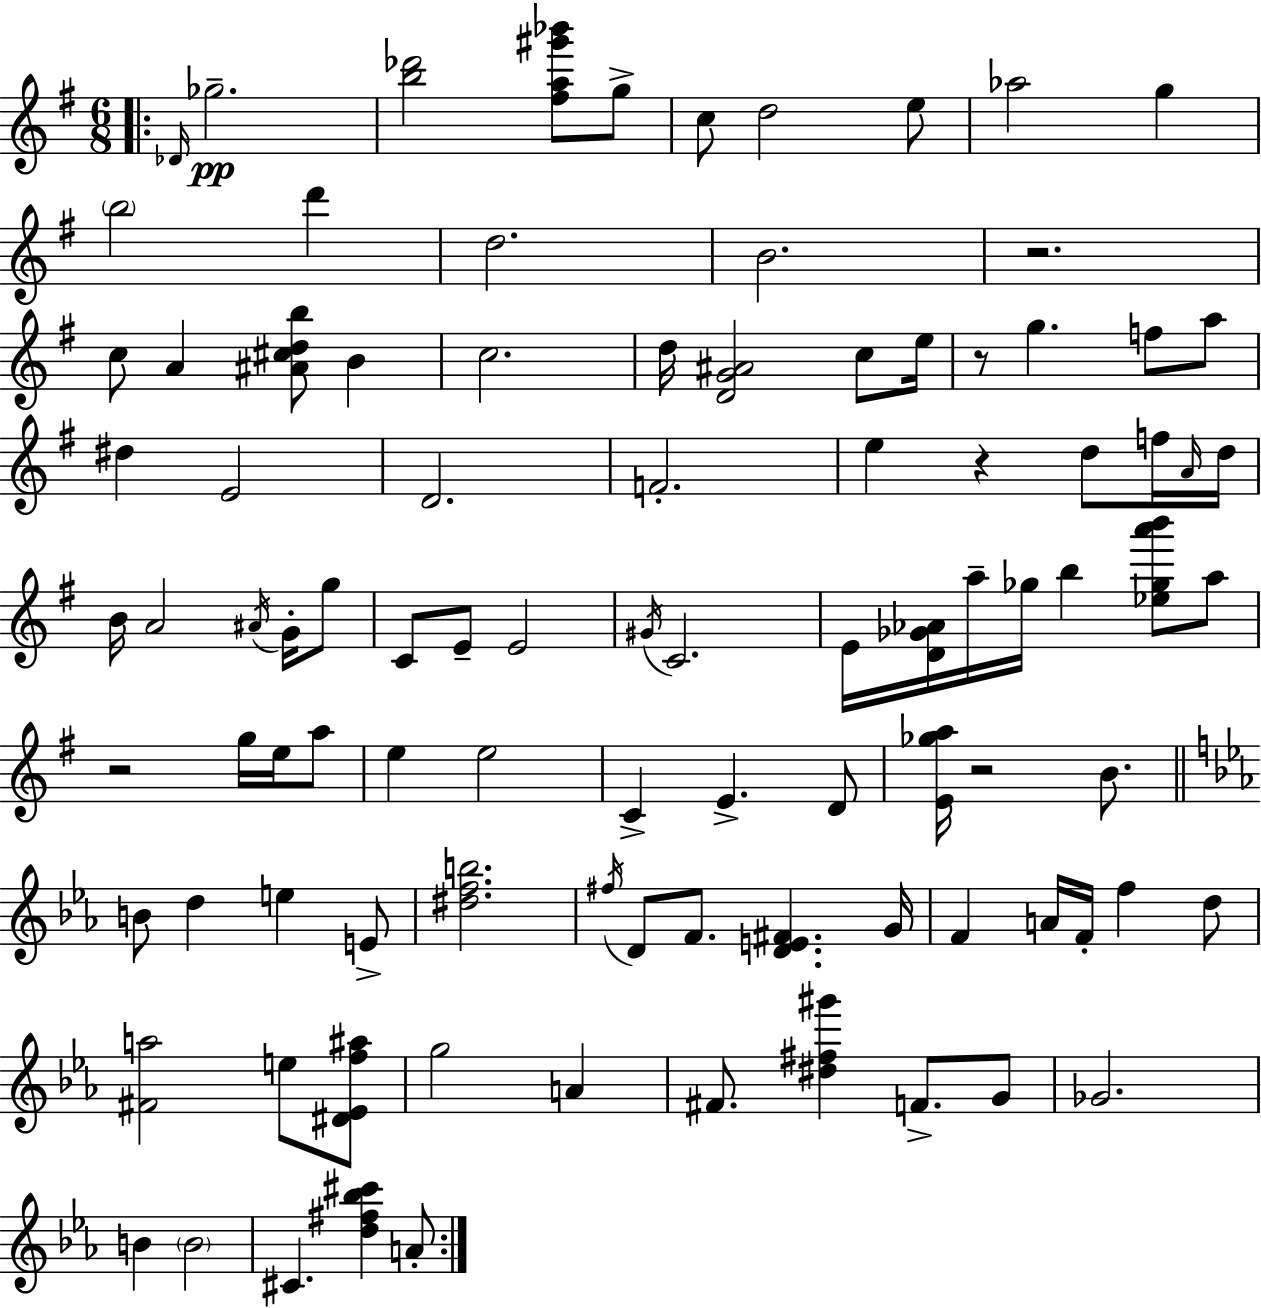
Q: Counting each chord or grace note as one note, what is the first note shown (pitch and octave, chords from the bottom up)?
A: Db4